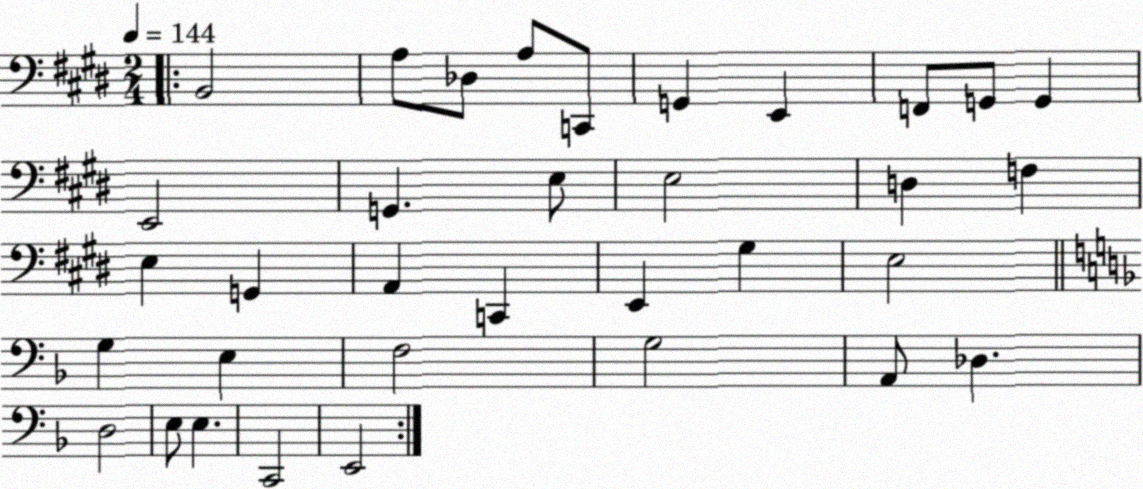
X:1
T:
M:2/4
L:1/8
Q:1/4=144
K:E clef=bass
|: B,,4 | A, _D, A, =C,, | =G,,2 E,,2 | =F,, =G,, =G,,2 |
E,,4 | =G,,3 E, | E,4 | =D,2 =F,2 |
E,2 =G,,2 | A,,2 =C,,2 | E,,2 G,2 | E,4 ||
K:Dm clef=bass
G,2 E,2 | F,4 | G,4 | A,, _D,3 |
D,4 | E, E,3 | C,,4 | E,,4 :|